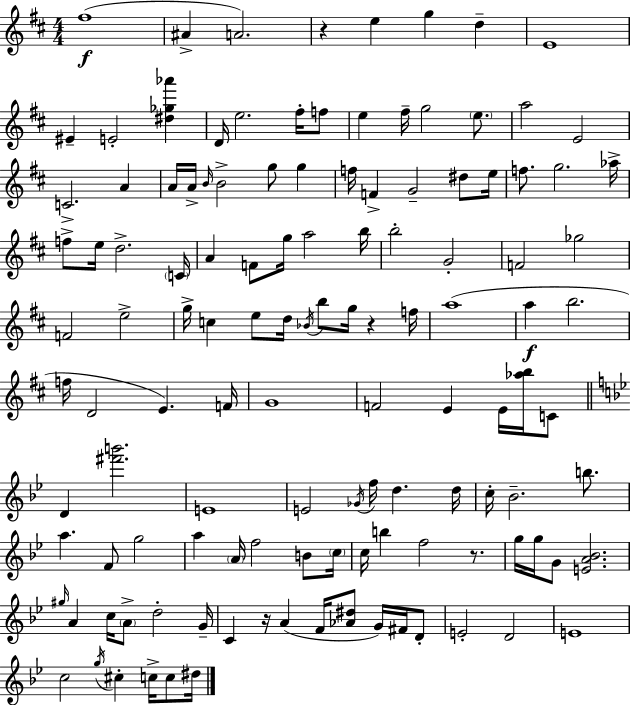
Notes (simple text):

F#5/w A#4/q A4/h. R/q E5/q G5/q D5/q E4/w E#4/q E4/h [D#5,Gb5,Ab6]/q D4/s E5/h. F#5/s F5/e E5/q F#5/s G5/h E5/e. A5/h E4/h C4/h. A4/q A4/s A4/s {B4/s} B4/h G5/e G5/q F5/s F4/q G4/h D#5/e E5/s F5/e. G5/h. Ab5/s F5/e E5/s D5/h. C4/s A4/q F4/e G5/s A5/h B5/s B5/h G4/h F4/h Gb5/h F4/h E5/h G5/s C5/q E5/e D5/s {Bb4/s} B5/e G5/s R/q F5/s A5/w A5/q B5/h. F5/s D4/h E4/q. F4/s G4/w F4/h E4/q E4/s [Ab5,B5]/s C4/e D4/q [F#6,B6]/h. E4/w E4/h {Gb4/s} F5/s D5/q. D5/s C5/s Bb4/h. B5/e. A5/q. F4/e G5/h A5/q A4/s F5/h B4/e C5/s C5/s B5/q F5/h R/e. G5/s G5/s G4/e [E4,A4,Bb4]/h. {G#5/s} A4/q C5/s A4/e D5/h G4/s C4/q R/s A4/q F4/s [Ab4,D#5]/e G4/s F#4/s D4/e E4/h D4/h E4/w C5/h {G5/s} C#5/q C5/s C5/e D#5/s